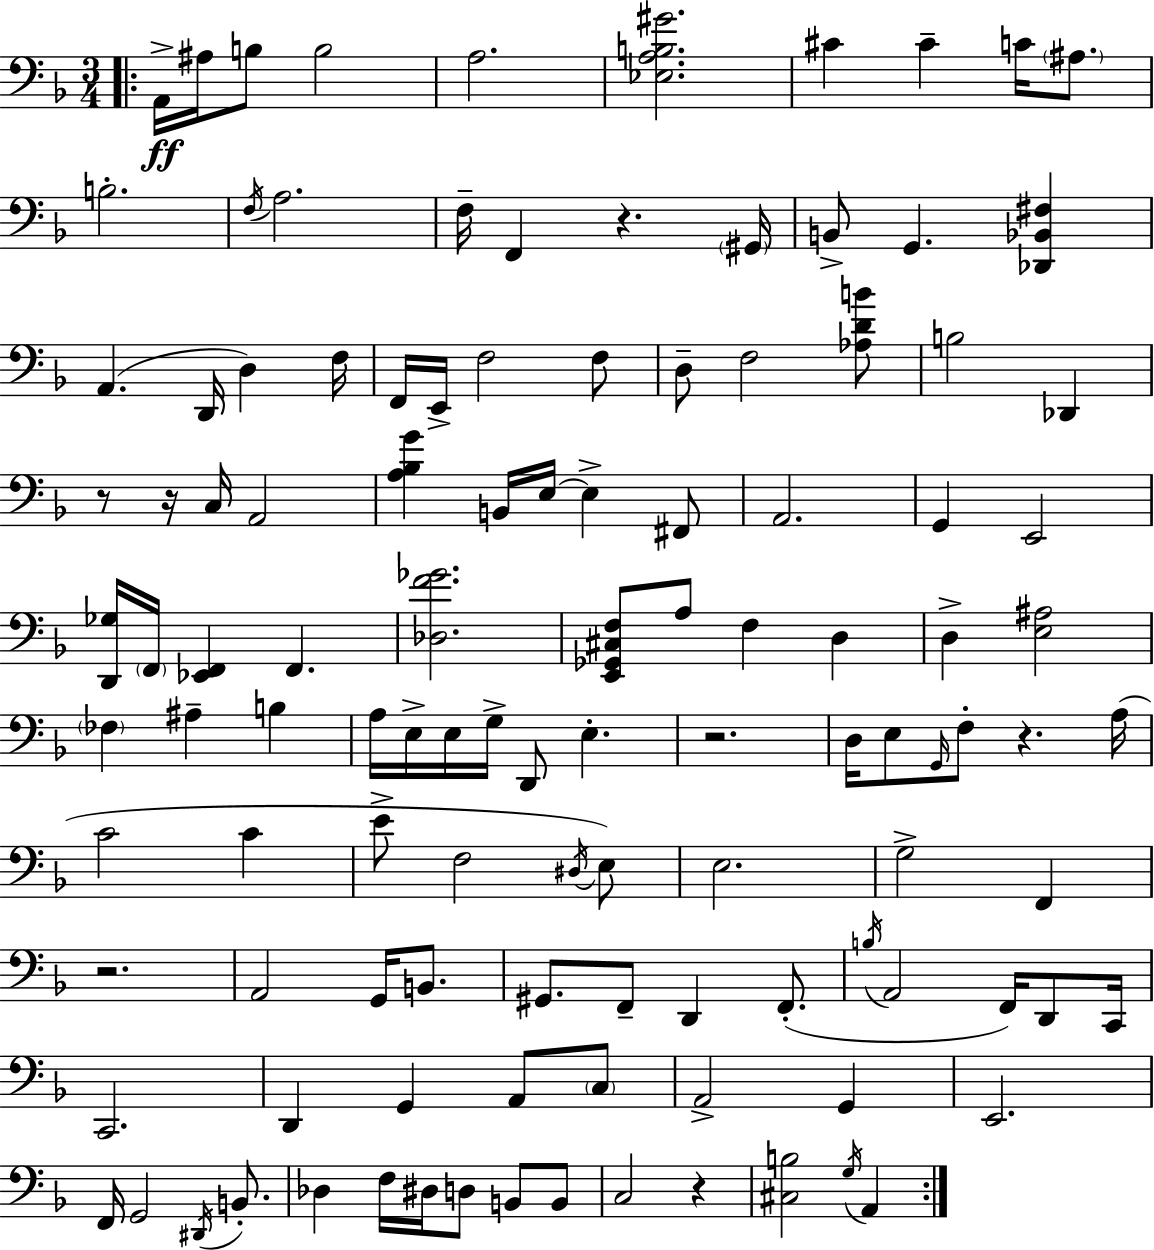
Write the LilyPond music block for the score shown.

{
  \clef bass
  \numericTimeSignature
  \time 3/4
  \key d \minor
  \repeat volta 2 { \bar ".|:" a,16->\ff ais16 b8 b2 | a2. | <ees a b gis'>2. | cis'4 cis'4-- c'16 \parenthesize ais8. | \break b2.-. | \acciaccatura { f16 } a2. | f16-- f,4 r4. \parenthesize gis,16 | b,8-> g,4. <des, bes, fis>4 | \break a,4.( d,16 d4) f16 | f,16 e,16-> f2 f8 | d8-- f2 <aes d' b'>8 | b2 des,4 | \break r8 r16 c16 a,2 | <a bes g'>4 b,16 e16~ e4-> fis,8 | a,2. | g,4 e,2 | \break <d, ges>16 \parenthesize f,16 <ees, f,>4 f,4. | <des f' ges'>2. | <e, ges, cis f>8 a8 f4 d4 | d4-> <e ais>2 | \break \parenthesize fes4 ais4-- b4 | a16 e16-> e16 g16-> d,8 e4.-. | r2. | d16 e8 \grace { g,16 } f8-. r4. a16( | \break c'2 c'4 | e'8-> f2 \acciaccatura { dis16 }) e8 | e2. | g2-> f,4 | \break r2. | a,2 g,16 b,8. | gis,8. f,8-- d,4 f,8.-.( | \acciaccatura { b16 } a,2 f,16) d,8 c,16 | \break c,2. | d,4 g,4 a,8 \parenthesize c8 | a,2-> g,4 | e,2. | \break f,16 g,2 \acciaccatura { dis,16 } b,8.-. | des4 f16 dis16 d8 b,8 b,8 | c2 r4 | <cis b>2 \acciaccatura { g16 } a,4 | \break }
}